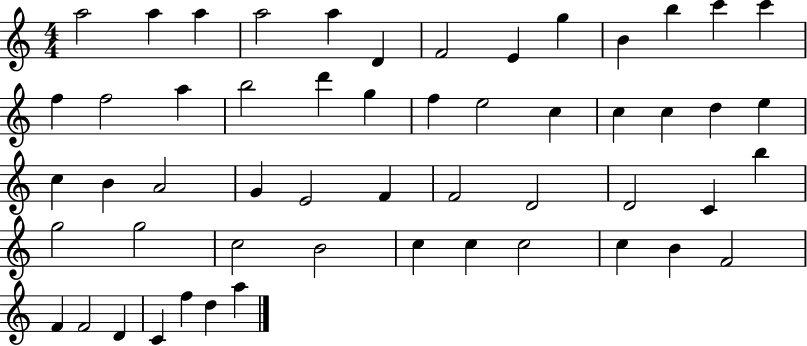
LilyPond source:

{
  \clef treble
  \numericTimeSignature
  \time 4/4
  \key c \major
  a''2 a''4 a''4 | a''2 a''4 d'4 | f'2 e'4 g''4 | b'4 b''4 c'''4 c'''4 | \break f''4 f''2 a''4 | b''2 d'''4 g''4 | f''4 e''2 c''4 | c''4 c''4 d''4 e''4 | \break c''4 b'4 a'2 | g'4 e'2 f'4 | f'2 d'2 | d'2 c'4 b''4 | \break g''2 g''2 | c''2 b'2 | c''4 c''4 c''2 | c''4 b'4 f'2 | \break f'4 f'2 d'4 | c'4 f''4 d''4 a''4 | \bar "|."
}